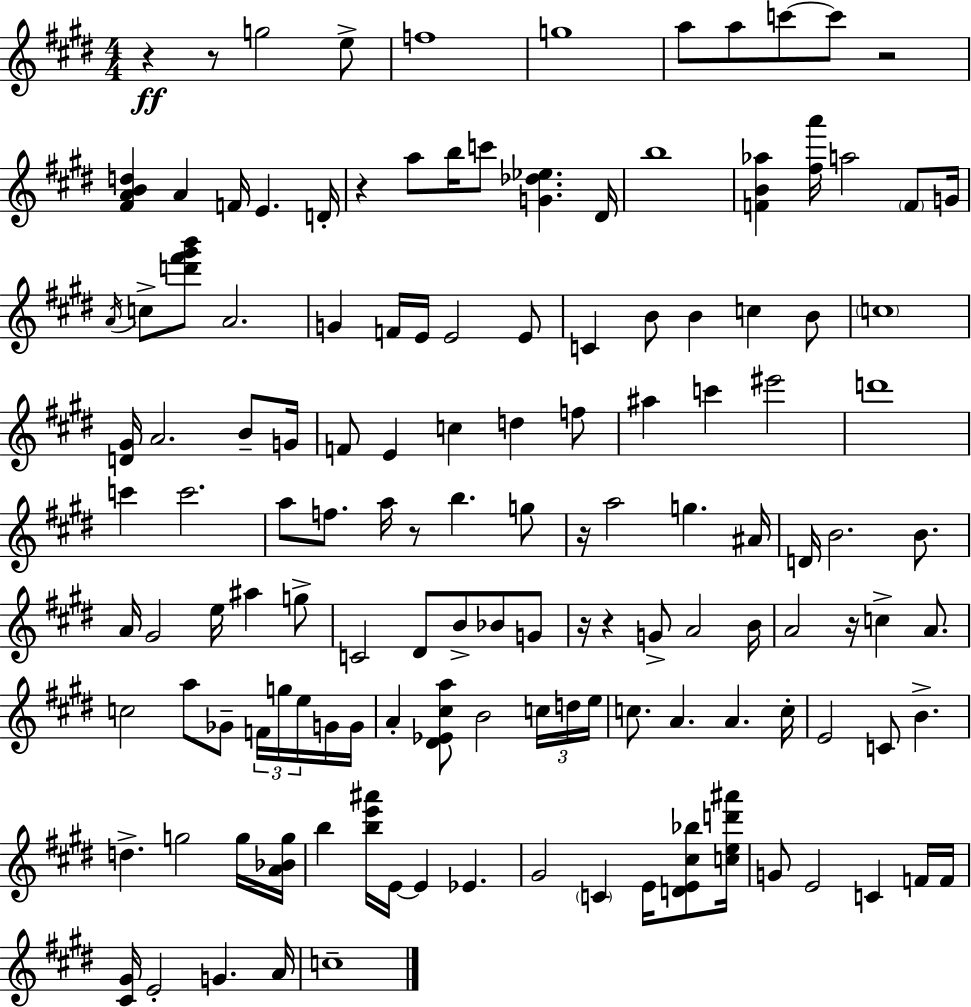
R/q R/e G5/h E5/e F5/w G5/w A5/e A5/e C6/e C6/e R/h [F#4,A4,B4,D5]/q A4/q F4/s E4/q. D4/s R/q A5/e B5/s C6/e [G4,Db5,Eb5]/q. D#4/s B5/w [F4,B4,Ab5]/q [F#5,A6]/s A5/h F4/e G4/s {A4/s} C5/e [D6,F#6,G#6,B6]/e A4/h. G4/q F4/s E4/s E4/h E4/e C4/q B4/e B4/q C5/q B4/e C5/w [D4,G#4]/s A4/h. B4/e G4/s F4/e E4/q C5/q D5/q F5/e A#5/q C6/q E#6/h D6/w C6/q C6/h. A5/e F5/e. A5/s R/e B5/q. G5/e R/s A5/h G5/q. A#4/s D4/s B4/h. B4/e. A4/s G#4/h E5/s A#5/q G5/e C4/h D#4/e B4/e Bb4/e G4/e R/s R/q G4/e A4/h B4/s A4/h R/s C5/q A4/e. C5/h A5/e Gb4/e 3(F4/s G5/s E5/s) G4/s G4/s A4/q [D#4,Eb4,C#5,A5]/e B4/h 3(C5/s D5/s E5/s) C5/e. A4/q. A4/q. C5/s E4/h C4/e B4/q. D5/q. G5/h G5/s [A4,Bb4,G5]/s B5/q [B5,E6,A#6]/s E4/s E4/q Eb4/q. G#4/h C4/q E4/s [D4,E4,C#5,Bb5]/e [C5,E5,D6,A#6]/s G4/e E4/h C4/q F4/s F4/s [C#4,G#4]/s E4/h G4/q. A4/s C5/w